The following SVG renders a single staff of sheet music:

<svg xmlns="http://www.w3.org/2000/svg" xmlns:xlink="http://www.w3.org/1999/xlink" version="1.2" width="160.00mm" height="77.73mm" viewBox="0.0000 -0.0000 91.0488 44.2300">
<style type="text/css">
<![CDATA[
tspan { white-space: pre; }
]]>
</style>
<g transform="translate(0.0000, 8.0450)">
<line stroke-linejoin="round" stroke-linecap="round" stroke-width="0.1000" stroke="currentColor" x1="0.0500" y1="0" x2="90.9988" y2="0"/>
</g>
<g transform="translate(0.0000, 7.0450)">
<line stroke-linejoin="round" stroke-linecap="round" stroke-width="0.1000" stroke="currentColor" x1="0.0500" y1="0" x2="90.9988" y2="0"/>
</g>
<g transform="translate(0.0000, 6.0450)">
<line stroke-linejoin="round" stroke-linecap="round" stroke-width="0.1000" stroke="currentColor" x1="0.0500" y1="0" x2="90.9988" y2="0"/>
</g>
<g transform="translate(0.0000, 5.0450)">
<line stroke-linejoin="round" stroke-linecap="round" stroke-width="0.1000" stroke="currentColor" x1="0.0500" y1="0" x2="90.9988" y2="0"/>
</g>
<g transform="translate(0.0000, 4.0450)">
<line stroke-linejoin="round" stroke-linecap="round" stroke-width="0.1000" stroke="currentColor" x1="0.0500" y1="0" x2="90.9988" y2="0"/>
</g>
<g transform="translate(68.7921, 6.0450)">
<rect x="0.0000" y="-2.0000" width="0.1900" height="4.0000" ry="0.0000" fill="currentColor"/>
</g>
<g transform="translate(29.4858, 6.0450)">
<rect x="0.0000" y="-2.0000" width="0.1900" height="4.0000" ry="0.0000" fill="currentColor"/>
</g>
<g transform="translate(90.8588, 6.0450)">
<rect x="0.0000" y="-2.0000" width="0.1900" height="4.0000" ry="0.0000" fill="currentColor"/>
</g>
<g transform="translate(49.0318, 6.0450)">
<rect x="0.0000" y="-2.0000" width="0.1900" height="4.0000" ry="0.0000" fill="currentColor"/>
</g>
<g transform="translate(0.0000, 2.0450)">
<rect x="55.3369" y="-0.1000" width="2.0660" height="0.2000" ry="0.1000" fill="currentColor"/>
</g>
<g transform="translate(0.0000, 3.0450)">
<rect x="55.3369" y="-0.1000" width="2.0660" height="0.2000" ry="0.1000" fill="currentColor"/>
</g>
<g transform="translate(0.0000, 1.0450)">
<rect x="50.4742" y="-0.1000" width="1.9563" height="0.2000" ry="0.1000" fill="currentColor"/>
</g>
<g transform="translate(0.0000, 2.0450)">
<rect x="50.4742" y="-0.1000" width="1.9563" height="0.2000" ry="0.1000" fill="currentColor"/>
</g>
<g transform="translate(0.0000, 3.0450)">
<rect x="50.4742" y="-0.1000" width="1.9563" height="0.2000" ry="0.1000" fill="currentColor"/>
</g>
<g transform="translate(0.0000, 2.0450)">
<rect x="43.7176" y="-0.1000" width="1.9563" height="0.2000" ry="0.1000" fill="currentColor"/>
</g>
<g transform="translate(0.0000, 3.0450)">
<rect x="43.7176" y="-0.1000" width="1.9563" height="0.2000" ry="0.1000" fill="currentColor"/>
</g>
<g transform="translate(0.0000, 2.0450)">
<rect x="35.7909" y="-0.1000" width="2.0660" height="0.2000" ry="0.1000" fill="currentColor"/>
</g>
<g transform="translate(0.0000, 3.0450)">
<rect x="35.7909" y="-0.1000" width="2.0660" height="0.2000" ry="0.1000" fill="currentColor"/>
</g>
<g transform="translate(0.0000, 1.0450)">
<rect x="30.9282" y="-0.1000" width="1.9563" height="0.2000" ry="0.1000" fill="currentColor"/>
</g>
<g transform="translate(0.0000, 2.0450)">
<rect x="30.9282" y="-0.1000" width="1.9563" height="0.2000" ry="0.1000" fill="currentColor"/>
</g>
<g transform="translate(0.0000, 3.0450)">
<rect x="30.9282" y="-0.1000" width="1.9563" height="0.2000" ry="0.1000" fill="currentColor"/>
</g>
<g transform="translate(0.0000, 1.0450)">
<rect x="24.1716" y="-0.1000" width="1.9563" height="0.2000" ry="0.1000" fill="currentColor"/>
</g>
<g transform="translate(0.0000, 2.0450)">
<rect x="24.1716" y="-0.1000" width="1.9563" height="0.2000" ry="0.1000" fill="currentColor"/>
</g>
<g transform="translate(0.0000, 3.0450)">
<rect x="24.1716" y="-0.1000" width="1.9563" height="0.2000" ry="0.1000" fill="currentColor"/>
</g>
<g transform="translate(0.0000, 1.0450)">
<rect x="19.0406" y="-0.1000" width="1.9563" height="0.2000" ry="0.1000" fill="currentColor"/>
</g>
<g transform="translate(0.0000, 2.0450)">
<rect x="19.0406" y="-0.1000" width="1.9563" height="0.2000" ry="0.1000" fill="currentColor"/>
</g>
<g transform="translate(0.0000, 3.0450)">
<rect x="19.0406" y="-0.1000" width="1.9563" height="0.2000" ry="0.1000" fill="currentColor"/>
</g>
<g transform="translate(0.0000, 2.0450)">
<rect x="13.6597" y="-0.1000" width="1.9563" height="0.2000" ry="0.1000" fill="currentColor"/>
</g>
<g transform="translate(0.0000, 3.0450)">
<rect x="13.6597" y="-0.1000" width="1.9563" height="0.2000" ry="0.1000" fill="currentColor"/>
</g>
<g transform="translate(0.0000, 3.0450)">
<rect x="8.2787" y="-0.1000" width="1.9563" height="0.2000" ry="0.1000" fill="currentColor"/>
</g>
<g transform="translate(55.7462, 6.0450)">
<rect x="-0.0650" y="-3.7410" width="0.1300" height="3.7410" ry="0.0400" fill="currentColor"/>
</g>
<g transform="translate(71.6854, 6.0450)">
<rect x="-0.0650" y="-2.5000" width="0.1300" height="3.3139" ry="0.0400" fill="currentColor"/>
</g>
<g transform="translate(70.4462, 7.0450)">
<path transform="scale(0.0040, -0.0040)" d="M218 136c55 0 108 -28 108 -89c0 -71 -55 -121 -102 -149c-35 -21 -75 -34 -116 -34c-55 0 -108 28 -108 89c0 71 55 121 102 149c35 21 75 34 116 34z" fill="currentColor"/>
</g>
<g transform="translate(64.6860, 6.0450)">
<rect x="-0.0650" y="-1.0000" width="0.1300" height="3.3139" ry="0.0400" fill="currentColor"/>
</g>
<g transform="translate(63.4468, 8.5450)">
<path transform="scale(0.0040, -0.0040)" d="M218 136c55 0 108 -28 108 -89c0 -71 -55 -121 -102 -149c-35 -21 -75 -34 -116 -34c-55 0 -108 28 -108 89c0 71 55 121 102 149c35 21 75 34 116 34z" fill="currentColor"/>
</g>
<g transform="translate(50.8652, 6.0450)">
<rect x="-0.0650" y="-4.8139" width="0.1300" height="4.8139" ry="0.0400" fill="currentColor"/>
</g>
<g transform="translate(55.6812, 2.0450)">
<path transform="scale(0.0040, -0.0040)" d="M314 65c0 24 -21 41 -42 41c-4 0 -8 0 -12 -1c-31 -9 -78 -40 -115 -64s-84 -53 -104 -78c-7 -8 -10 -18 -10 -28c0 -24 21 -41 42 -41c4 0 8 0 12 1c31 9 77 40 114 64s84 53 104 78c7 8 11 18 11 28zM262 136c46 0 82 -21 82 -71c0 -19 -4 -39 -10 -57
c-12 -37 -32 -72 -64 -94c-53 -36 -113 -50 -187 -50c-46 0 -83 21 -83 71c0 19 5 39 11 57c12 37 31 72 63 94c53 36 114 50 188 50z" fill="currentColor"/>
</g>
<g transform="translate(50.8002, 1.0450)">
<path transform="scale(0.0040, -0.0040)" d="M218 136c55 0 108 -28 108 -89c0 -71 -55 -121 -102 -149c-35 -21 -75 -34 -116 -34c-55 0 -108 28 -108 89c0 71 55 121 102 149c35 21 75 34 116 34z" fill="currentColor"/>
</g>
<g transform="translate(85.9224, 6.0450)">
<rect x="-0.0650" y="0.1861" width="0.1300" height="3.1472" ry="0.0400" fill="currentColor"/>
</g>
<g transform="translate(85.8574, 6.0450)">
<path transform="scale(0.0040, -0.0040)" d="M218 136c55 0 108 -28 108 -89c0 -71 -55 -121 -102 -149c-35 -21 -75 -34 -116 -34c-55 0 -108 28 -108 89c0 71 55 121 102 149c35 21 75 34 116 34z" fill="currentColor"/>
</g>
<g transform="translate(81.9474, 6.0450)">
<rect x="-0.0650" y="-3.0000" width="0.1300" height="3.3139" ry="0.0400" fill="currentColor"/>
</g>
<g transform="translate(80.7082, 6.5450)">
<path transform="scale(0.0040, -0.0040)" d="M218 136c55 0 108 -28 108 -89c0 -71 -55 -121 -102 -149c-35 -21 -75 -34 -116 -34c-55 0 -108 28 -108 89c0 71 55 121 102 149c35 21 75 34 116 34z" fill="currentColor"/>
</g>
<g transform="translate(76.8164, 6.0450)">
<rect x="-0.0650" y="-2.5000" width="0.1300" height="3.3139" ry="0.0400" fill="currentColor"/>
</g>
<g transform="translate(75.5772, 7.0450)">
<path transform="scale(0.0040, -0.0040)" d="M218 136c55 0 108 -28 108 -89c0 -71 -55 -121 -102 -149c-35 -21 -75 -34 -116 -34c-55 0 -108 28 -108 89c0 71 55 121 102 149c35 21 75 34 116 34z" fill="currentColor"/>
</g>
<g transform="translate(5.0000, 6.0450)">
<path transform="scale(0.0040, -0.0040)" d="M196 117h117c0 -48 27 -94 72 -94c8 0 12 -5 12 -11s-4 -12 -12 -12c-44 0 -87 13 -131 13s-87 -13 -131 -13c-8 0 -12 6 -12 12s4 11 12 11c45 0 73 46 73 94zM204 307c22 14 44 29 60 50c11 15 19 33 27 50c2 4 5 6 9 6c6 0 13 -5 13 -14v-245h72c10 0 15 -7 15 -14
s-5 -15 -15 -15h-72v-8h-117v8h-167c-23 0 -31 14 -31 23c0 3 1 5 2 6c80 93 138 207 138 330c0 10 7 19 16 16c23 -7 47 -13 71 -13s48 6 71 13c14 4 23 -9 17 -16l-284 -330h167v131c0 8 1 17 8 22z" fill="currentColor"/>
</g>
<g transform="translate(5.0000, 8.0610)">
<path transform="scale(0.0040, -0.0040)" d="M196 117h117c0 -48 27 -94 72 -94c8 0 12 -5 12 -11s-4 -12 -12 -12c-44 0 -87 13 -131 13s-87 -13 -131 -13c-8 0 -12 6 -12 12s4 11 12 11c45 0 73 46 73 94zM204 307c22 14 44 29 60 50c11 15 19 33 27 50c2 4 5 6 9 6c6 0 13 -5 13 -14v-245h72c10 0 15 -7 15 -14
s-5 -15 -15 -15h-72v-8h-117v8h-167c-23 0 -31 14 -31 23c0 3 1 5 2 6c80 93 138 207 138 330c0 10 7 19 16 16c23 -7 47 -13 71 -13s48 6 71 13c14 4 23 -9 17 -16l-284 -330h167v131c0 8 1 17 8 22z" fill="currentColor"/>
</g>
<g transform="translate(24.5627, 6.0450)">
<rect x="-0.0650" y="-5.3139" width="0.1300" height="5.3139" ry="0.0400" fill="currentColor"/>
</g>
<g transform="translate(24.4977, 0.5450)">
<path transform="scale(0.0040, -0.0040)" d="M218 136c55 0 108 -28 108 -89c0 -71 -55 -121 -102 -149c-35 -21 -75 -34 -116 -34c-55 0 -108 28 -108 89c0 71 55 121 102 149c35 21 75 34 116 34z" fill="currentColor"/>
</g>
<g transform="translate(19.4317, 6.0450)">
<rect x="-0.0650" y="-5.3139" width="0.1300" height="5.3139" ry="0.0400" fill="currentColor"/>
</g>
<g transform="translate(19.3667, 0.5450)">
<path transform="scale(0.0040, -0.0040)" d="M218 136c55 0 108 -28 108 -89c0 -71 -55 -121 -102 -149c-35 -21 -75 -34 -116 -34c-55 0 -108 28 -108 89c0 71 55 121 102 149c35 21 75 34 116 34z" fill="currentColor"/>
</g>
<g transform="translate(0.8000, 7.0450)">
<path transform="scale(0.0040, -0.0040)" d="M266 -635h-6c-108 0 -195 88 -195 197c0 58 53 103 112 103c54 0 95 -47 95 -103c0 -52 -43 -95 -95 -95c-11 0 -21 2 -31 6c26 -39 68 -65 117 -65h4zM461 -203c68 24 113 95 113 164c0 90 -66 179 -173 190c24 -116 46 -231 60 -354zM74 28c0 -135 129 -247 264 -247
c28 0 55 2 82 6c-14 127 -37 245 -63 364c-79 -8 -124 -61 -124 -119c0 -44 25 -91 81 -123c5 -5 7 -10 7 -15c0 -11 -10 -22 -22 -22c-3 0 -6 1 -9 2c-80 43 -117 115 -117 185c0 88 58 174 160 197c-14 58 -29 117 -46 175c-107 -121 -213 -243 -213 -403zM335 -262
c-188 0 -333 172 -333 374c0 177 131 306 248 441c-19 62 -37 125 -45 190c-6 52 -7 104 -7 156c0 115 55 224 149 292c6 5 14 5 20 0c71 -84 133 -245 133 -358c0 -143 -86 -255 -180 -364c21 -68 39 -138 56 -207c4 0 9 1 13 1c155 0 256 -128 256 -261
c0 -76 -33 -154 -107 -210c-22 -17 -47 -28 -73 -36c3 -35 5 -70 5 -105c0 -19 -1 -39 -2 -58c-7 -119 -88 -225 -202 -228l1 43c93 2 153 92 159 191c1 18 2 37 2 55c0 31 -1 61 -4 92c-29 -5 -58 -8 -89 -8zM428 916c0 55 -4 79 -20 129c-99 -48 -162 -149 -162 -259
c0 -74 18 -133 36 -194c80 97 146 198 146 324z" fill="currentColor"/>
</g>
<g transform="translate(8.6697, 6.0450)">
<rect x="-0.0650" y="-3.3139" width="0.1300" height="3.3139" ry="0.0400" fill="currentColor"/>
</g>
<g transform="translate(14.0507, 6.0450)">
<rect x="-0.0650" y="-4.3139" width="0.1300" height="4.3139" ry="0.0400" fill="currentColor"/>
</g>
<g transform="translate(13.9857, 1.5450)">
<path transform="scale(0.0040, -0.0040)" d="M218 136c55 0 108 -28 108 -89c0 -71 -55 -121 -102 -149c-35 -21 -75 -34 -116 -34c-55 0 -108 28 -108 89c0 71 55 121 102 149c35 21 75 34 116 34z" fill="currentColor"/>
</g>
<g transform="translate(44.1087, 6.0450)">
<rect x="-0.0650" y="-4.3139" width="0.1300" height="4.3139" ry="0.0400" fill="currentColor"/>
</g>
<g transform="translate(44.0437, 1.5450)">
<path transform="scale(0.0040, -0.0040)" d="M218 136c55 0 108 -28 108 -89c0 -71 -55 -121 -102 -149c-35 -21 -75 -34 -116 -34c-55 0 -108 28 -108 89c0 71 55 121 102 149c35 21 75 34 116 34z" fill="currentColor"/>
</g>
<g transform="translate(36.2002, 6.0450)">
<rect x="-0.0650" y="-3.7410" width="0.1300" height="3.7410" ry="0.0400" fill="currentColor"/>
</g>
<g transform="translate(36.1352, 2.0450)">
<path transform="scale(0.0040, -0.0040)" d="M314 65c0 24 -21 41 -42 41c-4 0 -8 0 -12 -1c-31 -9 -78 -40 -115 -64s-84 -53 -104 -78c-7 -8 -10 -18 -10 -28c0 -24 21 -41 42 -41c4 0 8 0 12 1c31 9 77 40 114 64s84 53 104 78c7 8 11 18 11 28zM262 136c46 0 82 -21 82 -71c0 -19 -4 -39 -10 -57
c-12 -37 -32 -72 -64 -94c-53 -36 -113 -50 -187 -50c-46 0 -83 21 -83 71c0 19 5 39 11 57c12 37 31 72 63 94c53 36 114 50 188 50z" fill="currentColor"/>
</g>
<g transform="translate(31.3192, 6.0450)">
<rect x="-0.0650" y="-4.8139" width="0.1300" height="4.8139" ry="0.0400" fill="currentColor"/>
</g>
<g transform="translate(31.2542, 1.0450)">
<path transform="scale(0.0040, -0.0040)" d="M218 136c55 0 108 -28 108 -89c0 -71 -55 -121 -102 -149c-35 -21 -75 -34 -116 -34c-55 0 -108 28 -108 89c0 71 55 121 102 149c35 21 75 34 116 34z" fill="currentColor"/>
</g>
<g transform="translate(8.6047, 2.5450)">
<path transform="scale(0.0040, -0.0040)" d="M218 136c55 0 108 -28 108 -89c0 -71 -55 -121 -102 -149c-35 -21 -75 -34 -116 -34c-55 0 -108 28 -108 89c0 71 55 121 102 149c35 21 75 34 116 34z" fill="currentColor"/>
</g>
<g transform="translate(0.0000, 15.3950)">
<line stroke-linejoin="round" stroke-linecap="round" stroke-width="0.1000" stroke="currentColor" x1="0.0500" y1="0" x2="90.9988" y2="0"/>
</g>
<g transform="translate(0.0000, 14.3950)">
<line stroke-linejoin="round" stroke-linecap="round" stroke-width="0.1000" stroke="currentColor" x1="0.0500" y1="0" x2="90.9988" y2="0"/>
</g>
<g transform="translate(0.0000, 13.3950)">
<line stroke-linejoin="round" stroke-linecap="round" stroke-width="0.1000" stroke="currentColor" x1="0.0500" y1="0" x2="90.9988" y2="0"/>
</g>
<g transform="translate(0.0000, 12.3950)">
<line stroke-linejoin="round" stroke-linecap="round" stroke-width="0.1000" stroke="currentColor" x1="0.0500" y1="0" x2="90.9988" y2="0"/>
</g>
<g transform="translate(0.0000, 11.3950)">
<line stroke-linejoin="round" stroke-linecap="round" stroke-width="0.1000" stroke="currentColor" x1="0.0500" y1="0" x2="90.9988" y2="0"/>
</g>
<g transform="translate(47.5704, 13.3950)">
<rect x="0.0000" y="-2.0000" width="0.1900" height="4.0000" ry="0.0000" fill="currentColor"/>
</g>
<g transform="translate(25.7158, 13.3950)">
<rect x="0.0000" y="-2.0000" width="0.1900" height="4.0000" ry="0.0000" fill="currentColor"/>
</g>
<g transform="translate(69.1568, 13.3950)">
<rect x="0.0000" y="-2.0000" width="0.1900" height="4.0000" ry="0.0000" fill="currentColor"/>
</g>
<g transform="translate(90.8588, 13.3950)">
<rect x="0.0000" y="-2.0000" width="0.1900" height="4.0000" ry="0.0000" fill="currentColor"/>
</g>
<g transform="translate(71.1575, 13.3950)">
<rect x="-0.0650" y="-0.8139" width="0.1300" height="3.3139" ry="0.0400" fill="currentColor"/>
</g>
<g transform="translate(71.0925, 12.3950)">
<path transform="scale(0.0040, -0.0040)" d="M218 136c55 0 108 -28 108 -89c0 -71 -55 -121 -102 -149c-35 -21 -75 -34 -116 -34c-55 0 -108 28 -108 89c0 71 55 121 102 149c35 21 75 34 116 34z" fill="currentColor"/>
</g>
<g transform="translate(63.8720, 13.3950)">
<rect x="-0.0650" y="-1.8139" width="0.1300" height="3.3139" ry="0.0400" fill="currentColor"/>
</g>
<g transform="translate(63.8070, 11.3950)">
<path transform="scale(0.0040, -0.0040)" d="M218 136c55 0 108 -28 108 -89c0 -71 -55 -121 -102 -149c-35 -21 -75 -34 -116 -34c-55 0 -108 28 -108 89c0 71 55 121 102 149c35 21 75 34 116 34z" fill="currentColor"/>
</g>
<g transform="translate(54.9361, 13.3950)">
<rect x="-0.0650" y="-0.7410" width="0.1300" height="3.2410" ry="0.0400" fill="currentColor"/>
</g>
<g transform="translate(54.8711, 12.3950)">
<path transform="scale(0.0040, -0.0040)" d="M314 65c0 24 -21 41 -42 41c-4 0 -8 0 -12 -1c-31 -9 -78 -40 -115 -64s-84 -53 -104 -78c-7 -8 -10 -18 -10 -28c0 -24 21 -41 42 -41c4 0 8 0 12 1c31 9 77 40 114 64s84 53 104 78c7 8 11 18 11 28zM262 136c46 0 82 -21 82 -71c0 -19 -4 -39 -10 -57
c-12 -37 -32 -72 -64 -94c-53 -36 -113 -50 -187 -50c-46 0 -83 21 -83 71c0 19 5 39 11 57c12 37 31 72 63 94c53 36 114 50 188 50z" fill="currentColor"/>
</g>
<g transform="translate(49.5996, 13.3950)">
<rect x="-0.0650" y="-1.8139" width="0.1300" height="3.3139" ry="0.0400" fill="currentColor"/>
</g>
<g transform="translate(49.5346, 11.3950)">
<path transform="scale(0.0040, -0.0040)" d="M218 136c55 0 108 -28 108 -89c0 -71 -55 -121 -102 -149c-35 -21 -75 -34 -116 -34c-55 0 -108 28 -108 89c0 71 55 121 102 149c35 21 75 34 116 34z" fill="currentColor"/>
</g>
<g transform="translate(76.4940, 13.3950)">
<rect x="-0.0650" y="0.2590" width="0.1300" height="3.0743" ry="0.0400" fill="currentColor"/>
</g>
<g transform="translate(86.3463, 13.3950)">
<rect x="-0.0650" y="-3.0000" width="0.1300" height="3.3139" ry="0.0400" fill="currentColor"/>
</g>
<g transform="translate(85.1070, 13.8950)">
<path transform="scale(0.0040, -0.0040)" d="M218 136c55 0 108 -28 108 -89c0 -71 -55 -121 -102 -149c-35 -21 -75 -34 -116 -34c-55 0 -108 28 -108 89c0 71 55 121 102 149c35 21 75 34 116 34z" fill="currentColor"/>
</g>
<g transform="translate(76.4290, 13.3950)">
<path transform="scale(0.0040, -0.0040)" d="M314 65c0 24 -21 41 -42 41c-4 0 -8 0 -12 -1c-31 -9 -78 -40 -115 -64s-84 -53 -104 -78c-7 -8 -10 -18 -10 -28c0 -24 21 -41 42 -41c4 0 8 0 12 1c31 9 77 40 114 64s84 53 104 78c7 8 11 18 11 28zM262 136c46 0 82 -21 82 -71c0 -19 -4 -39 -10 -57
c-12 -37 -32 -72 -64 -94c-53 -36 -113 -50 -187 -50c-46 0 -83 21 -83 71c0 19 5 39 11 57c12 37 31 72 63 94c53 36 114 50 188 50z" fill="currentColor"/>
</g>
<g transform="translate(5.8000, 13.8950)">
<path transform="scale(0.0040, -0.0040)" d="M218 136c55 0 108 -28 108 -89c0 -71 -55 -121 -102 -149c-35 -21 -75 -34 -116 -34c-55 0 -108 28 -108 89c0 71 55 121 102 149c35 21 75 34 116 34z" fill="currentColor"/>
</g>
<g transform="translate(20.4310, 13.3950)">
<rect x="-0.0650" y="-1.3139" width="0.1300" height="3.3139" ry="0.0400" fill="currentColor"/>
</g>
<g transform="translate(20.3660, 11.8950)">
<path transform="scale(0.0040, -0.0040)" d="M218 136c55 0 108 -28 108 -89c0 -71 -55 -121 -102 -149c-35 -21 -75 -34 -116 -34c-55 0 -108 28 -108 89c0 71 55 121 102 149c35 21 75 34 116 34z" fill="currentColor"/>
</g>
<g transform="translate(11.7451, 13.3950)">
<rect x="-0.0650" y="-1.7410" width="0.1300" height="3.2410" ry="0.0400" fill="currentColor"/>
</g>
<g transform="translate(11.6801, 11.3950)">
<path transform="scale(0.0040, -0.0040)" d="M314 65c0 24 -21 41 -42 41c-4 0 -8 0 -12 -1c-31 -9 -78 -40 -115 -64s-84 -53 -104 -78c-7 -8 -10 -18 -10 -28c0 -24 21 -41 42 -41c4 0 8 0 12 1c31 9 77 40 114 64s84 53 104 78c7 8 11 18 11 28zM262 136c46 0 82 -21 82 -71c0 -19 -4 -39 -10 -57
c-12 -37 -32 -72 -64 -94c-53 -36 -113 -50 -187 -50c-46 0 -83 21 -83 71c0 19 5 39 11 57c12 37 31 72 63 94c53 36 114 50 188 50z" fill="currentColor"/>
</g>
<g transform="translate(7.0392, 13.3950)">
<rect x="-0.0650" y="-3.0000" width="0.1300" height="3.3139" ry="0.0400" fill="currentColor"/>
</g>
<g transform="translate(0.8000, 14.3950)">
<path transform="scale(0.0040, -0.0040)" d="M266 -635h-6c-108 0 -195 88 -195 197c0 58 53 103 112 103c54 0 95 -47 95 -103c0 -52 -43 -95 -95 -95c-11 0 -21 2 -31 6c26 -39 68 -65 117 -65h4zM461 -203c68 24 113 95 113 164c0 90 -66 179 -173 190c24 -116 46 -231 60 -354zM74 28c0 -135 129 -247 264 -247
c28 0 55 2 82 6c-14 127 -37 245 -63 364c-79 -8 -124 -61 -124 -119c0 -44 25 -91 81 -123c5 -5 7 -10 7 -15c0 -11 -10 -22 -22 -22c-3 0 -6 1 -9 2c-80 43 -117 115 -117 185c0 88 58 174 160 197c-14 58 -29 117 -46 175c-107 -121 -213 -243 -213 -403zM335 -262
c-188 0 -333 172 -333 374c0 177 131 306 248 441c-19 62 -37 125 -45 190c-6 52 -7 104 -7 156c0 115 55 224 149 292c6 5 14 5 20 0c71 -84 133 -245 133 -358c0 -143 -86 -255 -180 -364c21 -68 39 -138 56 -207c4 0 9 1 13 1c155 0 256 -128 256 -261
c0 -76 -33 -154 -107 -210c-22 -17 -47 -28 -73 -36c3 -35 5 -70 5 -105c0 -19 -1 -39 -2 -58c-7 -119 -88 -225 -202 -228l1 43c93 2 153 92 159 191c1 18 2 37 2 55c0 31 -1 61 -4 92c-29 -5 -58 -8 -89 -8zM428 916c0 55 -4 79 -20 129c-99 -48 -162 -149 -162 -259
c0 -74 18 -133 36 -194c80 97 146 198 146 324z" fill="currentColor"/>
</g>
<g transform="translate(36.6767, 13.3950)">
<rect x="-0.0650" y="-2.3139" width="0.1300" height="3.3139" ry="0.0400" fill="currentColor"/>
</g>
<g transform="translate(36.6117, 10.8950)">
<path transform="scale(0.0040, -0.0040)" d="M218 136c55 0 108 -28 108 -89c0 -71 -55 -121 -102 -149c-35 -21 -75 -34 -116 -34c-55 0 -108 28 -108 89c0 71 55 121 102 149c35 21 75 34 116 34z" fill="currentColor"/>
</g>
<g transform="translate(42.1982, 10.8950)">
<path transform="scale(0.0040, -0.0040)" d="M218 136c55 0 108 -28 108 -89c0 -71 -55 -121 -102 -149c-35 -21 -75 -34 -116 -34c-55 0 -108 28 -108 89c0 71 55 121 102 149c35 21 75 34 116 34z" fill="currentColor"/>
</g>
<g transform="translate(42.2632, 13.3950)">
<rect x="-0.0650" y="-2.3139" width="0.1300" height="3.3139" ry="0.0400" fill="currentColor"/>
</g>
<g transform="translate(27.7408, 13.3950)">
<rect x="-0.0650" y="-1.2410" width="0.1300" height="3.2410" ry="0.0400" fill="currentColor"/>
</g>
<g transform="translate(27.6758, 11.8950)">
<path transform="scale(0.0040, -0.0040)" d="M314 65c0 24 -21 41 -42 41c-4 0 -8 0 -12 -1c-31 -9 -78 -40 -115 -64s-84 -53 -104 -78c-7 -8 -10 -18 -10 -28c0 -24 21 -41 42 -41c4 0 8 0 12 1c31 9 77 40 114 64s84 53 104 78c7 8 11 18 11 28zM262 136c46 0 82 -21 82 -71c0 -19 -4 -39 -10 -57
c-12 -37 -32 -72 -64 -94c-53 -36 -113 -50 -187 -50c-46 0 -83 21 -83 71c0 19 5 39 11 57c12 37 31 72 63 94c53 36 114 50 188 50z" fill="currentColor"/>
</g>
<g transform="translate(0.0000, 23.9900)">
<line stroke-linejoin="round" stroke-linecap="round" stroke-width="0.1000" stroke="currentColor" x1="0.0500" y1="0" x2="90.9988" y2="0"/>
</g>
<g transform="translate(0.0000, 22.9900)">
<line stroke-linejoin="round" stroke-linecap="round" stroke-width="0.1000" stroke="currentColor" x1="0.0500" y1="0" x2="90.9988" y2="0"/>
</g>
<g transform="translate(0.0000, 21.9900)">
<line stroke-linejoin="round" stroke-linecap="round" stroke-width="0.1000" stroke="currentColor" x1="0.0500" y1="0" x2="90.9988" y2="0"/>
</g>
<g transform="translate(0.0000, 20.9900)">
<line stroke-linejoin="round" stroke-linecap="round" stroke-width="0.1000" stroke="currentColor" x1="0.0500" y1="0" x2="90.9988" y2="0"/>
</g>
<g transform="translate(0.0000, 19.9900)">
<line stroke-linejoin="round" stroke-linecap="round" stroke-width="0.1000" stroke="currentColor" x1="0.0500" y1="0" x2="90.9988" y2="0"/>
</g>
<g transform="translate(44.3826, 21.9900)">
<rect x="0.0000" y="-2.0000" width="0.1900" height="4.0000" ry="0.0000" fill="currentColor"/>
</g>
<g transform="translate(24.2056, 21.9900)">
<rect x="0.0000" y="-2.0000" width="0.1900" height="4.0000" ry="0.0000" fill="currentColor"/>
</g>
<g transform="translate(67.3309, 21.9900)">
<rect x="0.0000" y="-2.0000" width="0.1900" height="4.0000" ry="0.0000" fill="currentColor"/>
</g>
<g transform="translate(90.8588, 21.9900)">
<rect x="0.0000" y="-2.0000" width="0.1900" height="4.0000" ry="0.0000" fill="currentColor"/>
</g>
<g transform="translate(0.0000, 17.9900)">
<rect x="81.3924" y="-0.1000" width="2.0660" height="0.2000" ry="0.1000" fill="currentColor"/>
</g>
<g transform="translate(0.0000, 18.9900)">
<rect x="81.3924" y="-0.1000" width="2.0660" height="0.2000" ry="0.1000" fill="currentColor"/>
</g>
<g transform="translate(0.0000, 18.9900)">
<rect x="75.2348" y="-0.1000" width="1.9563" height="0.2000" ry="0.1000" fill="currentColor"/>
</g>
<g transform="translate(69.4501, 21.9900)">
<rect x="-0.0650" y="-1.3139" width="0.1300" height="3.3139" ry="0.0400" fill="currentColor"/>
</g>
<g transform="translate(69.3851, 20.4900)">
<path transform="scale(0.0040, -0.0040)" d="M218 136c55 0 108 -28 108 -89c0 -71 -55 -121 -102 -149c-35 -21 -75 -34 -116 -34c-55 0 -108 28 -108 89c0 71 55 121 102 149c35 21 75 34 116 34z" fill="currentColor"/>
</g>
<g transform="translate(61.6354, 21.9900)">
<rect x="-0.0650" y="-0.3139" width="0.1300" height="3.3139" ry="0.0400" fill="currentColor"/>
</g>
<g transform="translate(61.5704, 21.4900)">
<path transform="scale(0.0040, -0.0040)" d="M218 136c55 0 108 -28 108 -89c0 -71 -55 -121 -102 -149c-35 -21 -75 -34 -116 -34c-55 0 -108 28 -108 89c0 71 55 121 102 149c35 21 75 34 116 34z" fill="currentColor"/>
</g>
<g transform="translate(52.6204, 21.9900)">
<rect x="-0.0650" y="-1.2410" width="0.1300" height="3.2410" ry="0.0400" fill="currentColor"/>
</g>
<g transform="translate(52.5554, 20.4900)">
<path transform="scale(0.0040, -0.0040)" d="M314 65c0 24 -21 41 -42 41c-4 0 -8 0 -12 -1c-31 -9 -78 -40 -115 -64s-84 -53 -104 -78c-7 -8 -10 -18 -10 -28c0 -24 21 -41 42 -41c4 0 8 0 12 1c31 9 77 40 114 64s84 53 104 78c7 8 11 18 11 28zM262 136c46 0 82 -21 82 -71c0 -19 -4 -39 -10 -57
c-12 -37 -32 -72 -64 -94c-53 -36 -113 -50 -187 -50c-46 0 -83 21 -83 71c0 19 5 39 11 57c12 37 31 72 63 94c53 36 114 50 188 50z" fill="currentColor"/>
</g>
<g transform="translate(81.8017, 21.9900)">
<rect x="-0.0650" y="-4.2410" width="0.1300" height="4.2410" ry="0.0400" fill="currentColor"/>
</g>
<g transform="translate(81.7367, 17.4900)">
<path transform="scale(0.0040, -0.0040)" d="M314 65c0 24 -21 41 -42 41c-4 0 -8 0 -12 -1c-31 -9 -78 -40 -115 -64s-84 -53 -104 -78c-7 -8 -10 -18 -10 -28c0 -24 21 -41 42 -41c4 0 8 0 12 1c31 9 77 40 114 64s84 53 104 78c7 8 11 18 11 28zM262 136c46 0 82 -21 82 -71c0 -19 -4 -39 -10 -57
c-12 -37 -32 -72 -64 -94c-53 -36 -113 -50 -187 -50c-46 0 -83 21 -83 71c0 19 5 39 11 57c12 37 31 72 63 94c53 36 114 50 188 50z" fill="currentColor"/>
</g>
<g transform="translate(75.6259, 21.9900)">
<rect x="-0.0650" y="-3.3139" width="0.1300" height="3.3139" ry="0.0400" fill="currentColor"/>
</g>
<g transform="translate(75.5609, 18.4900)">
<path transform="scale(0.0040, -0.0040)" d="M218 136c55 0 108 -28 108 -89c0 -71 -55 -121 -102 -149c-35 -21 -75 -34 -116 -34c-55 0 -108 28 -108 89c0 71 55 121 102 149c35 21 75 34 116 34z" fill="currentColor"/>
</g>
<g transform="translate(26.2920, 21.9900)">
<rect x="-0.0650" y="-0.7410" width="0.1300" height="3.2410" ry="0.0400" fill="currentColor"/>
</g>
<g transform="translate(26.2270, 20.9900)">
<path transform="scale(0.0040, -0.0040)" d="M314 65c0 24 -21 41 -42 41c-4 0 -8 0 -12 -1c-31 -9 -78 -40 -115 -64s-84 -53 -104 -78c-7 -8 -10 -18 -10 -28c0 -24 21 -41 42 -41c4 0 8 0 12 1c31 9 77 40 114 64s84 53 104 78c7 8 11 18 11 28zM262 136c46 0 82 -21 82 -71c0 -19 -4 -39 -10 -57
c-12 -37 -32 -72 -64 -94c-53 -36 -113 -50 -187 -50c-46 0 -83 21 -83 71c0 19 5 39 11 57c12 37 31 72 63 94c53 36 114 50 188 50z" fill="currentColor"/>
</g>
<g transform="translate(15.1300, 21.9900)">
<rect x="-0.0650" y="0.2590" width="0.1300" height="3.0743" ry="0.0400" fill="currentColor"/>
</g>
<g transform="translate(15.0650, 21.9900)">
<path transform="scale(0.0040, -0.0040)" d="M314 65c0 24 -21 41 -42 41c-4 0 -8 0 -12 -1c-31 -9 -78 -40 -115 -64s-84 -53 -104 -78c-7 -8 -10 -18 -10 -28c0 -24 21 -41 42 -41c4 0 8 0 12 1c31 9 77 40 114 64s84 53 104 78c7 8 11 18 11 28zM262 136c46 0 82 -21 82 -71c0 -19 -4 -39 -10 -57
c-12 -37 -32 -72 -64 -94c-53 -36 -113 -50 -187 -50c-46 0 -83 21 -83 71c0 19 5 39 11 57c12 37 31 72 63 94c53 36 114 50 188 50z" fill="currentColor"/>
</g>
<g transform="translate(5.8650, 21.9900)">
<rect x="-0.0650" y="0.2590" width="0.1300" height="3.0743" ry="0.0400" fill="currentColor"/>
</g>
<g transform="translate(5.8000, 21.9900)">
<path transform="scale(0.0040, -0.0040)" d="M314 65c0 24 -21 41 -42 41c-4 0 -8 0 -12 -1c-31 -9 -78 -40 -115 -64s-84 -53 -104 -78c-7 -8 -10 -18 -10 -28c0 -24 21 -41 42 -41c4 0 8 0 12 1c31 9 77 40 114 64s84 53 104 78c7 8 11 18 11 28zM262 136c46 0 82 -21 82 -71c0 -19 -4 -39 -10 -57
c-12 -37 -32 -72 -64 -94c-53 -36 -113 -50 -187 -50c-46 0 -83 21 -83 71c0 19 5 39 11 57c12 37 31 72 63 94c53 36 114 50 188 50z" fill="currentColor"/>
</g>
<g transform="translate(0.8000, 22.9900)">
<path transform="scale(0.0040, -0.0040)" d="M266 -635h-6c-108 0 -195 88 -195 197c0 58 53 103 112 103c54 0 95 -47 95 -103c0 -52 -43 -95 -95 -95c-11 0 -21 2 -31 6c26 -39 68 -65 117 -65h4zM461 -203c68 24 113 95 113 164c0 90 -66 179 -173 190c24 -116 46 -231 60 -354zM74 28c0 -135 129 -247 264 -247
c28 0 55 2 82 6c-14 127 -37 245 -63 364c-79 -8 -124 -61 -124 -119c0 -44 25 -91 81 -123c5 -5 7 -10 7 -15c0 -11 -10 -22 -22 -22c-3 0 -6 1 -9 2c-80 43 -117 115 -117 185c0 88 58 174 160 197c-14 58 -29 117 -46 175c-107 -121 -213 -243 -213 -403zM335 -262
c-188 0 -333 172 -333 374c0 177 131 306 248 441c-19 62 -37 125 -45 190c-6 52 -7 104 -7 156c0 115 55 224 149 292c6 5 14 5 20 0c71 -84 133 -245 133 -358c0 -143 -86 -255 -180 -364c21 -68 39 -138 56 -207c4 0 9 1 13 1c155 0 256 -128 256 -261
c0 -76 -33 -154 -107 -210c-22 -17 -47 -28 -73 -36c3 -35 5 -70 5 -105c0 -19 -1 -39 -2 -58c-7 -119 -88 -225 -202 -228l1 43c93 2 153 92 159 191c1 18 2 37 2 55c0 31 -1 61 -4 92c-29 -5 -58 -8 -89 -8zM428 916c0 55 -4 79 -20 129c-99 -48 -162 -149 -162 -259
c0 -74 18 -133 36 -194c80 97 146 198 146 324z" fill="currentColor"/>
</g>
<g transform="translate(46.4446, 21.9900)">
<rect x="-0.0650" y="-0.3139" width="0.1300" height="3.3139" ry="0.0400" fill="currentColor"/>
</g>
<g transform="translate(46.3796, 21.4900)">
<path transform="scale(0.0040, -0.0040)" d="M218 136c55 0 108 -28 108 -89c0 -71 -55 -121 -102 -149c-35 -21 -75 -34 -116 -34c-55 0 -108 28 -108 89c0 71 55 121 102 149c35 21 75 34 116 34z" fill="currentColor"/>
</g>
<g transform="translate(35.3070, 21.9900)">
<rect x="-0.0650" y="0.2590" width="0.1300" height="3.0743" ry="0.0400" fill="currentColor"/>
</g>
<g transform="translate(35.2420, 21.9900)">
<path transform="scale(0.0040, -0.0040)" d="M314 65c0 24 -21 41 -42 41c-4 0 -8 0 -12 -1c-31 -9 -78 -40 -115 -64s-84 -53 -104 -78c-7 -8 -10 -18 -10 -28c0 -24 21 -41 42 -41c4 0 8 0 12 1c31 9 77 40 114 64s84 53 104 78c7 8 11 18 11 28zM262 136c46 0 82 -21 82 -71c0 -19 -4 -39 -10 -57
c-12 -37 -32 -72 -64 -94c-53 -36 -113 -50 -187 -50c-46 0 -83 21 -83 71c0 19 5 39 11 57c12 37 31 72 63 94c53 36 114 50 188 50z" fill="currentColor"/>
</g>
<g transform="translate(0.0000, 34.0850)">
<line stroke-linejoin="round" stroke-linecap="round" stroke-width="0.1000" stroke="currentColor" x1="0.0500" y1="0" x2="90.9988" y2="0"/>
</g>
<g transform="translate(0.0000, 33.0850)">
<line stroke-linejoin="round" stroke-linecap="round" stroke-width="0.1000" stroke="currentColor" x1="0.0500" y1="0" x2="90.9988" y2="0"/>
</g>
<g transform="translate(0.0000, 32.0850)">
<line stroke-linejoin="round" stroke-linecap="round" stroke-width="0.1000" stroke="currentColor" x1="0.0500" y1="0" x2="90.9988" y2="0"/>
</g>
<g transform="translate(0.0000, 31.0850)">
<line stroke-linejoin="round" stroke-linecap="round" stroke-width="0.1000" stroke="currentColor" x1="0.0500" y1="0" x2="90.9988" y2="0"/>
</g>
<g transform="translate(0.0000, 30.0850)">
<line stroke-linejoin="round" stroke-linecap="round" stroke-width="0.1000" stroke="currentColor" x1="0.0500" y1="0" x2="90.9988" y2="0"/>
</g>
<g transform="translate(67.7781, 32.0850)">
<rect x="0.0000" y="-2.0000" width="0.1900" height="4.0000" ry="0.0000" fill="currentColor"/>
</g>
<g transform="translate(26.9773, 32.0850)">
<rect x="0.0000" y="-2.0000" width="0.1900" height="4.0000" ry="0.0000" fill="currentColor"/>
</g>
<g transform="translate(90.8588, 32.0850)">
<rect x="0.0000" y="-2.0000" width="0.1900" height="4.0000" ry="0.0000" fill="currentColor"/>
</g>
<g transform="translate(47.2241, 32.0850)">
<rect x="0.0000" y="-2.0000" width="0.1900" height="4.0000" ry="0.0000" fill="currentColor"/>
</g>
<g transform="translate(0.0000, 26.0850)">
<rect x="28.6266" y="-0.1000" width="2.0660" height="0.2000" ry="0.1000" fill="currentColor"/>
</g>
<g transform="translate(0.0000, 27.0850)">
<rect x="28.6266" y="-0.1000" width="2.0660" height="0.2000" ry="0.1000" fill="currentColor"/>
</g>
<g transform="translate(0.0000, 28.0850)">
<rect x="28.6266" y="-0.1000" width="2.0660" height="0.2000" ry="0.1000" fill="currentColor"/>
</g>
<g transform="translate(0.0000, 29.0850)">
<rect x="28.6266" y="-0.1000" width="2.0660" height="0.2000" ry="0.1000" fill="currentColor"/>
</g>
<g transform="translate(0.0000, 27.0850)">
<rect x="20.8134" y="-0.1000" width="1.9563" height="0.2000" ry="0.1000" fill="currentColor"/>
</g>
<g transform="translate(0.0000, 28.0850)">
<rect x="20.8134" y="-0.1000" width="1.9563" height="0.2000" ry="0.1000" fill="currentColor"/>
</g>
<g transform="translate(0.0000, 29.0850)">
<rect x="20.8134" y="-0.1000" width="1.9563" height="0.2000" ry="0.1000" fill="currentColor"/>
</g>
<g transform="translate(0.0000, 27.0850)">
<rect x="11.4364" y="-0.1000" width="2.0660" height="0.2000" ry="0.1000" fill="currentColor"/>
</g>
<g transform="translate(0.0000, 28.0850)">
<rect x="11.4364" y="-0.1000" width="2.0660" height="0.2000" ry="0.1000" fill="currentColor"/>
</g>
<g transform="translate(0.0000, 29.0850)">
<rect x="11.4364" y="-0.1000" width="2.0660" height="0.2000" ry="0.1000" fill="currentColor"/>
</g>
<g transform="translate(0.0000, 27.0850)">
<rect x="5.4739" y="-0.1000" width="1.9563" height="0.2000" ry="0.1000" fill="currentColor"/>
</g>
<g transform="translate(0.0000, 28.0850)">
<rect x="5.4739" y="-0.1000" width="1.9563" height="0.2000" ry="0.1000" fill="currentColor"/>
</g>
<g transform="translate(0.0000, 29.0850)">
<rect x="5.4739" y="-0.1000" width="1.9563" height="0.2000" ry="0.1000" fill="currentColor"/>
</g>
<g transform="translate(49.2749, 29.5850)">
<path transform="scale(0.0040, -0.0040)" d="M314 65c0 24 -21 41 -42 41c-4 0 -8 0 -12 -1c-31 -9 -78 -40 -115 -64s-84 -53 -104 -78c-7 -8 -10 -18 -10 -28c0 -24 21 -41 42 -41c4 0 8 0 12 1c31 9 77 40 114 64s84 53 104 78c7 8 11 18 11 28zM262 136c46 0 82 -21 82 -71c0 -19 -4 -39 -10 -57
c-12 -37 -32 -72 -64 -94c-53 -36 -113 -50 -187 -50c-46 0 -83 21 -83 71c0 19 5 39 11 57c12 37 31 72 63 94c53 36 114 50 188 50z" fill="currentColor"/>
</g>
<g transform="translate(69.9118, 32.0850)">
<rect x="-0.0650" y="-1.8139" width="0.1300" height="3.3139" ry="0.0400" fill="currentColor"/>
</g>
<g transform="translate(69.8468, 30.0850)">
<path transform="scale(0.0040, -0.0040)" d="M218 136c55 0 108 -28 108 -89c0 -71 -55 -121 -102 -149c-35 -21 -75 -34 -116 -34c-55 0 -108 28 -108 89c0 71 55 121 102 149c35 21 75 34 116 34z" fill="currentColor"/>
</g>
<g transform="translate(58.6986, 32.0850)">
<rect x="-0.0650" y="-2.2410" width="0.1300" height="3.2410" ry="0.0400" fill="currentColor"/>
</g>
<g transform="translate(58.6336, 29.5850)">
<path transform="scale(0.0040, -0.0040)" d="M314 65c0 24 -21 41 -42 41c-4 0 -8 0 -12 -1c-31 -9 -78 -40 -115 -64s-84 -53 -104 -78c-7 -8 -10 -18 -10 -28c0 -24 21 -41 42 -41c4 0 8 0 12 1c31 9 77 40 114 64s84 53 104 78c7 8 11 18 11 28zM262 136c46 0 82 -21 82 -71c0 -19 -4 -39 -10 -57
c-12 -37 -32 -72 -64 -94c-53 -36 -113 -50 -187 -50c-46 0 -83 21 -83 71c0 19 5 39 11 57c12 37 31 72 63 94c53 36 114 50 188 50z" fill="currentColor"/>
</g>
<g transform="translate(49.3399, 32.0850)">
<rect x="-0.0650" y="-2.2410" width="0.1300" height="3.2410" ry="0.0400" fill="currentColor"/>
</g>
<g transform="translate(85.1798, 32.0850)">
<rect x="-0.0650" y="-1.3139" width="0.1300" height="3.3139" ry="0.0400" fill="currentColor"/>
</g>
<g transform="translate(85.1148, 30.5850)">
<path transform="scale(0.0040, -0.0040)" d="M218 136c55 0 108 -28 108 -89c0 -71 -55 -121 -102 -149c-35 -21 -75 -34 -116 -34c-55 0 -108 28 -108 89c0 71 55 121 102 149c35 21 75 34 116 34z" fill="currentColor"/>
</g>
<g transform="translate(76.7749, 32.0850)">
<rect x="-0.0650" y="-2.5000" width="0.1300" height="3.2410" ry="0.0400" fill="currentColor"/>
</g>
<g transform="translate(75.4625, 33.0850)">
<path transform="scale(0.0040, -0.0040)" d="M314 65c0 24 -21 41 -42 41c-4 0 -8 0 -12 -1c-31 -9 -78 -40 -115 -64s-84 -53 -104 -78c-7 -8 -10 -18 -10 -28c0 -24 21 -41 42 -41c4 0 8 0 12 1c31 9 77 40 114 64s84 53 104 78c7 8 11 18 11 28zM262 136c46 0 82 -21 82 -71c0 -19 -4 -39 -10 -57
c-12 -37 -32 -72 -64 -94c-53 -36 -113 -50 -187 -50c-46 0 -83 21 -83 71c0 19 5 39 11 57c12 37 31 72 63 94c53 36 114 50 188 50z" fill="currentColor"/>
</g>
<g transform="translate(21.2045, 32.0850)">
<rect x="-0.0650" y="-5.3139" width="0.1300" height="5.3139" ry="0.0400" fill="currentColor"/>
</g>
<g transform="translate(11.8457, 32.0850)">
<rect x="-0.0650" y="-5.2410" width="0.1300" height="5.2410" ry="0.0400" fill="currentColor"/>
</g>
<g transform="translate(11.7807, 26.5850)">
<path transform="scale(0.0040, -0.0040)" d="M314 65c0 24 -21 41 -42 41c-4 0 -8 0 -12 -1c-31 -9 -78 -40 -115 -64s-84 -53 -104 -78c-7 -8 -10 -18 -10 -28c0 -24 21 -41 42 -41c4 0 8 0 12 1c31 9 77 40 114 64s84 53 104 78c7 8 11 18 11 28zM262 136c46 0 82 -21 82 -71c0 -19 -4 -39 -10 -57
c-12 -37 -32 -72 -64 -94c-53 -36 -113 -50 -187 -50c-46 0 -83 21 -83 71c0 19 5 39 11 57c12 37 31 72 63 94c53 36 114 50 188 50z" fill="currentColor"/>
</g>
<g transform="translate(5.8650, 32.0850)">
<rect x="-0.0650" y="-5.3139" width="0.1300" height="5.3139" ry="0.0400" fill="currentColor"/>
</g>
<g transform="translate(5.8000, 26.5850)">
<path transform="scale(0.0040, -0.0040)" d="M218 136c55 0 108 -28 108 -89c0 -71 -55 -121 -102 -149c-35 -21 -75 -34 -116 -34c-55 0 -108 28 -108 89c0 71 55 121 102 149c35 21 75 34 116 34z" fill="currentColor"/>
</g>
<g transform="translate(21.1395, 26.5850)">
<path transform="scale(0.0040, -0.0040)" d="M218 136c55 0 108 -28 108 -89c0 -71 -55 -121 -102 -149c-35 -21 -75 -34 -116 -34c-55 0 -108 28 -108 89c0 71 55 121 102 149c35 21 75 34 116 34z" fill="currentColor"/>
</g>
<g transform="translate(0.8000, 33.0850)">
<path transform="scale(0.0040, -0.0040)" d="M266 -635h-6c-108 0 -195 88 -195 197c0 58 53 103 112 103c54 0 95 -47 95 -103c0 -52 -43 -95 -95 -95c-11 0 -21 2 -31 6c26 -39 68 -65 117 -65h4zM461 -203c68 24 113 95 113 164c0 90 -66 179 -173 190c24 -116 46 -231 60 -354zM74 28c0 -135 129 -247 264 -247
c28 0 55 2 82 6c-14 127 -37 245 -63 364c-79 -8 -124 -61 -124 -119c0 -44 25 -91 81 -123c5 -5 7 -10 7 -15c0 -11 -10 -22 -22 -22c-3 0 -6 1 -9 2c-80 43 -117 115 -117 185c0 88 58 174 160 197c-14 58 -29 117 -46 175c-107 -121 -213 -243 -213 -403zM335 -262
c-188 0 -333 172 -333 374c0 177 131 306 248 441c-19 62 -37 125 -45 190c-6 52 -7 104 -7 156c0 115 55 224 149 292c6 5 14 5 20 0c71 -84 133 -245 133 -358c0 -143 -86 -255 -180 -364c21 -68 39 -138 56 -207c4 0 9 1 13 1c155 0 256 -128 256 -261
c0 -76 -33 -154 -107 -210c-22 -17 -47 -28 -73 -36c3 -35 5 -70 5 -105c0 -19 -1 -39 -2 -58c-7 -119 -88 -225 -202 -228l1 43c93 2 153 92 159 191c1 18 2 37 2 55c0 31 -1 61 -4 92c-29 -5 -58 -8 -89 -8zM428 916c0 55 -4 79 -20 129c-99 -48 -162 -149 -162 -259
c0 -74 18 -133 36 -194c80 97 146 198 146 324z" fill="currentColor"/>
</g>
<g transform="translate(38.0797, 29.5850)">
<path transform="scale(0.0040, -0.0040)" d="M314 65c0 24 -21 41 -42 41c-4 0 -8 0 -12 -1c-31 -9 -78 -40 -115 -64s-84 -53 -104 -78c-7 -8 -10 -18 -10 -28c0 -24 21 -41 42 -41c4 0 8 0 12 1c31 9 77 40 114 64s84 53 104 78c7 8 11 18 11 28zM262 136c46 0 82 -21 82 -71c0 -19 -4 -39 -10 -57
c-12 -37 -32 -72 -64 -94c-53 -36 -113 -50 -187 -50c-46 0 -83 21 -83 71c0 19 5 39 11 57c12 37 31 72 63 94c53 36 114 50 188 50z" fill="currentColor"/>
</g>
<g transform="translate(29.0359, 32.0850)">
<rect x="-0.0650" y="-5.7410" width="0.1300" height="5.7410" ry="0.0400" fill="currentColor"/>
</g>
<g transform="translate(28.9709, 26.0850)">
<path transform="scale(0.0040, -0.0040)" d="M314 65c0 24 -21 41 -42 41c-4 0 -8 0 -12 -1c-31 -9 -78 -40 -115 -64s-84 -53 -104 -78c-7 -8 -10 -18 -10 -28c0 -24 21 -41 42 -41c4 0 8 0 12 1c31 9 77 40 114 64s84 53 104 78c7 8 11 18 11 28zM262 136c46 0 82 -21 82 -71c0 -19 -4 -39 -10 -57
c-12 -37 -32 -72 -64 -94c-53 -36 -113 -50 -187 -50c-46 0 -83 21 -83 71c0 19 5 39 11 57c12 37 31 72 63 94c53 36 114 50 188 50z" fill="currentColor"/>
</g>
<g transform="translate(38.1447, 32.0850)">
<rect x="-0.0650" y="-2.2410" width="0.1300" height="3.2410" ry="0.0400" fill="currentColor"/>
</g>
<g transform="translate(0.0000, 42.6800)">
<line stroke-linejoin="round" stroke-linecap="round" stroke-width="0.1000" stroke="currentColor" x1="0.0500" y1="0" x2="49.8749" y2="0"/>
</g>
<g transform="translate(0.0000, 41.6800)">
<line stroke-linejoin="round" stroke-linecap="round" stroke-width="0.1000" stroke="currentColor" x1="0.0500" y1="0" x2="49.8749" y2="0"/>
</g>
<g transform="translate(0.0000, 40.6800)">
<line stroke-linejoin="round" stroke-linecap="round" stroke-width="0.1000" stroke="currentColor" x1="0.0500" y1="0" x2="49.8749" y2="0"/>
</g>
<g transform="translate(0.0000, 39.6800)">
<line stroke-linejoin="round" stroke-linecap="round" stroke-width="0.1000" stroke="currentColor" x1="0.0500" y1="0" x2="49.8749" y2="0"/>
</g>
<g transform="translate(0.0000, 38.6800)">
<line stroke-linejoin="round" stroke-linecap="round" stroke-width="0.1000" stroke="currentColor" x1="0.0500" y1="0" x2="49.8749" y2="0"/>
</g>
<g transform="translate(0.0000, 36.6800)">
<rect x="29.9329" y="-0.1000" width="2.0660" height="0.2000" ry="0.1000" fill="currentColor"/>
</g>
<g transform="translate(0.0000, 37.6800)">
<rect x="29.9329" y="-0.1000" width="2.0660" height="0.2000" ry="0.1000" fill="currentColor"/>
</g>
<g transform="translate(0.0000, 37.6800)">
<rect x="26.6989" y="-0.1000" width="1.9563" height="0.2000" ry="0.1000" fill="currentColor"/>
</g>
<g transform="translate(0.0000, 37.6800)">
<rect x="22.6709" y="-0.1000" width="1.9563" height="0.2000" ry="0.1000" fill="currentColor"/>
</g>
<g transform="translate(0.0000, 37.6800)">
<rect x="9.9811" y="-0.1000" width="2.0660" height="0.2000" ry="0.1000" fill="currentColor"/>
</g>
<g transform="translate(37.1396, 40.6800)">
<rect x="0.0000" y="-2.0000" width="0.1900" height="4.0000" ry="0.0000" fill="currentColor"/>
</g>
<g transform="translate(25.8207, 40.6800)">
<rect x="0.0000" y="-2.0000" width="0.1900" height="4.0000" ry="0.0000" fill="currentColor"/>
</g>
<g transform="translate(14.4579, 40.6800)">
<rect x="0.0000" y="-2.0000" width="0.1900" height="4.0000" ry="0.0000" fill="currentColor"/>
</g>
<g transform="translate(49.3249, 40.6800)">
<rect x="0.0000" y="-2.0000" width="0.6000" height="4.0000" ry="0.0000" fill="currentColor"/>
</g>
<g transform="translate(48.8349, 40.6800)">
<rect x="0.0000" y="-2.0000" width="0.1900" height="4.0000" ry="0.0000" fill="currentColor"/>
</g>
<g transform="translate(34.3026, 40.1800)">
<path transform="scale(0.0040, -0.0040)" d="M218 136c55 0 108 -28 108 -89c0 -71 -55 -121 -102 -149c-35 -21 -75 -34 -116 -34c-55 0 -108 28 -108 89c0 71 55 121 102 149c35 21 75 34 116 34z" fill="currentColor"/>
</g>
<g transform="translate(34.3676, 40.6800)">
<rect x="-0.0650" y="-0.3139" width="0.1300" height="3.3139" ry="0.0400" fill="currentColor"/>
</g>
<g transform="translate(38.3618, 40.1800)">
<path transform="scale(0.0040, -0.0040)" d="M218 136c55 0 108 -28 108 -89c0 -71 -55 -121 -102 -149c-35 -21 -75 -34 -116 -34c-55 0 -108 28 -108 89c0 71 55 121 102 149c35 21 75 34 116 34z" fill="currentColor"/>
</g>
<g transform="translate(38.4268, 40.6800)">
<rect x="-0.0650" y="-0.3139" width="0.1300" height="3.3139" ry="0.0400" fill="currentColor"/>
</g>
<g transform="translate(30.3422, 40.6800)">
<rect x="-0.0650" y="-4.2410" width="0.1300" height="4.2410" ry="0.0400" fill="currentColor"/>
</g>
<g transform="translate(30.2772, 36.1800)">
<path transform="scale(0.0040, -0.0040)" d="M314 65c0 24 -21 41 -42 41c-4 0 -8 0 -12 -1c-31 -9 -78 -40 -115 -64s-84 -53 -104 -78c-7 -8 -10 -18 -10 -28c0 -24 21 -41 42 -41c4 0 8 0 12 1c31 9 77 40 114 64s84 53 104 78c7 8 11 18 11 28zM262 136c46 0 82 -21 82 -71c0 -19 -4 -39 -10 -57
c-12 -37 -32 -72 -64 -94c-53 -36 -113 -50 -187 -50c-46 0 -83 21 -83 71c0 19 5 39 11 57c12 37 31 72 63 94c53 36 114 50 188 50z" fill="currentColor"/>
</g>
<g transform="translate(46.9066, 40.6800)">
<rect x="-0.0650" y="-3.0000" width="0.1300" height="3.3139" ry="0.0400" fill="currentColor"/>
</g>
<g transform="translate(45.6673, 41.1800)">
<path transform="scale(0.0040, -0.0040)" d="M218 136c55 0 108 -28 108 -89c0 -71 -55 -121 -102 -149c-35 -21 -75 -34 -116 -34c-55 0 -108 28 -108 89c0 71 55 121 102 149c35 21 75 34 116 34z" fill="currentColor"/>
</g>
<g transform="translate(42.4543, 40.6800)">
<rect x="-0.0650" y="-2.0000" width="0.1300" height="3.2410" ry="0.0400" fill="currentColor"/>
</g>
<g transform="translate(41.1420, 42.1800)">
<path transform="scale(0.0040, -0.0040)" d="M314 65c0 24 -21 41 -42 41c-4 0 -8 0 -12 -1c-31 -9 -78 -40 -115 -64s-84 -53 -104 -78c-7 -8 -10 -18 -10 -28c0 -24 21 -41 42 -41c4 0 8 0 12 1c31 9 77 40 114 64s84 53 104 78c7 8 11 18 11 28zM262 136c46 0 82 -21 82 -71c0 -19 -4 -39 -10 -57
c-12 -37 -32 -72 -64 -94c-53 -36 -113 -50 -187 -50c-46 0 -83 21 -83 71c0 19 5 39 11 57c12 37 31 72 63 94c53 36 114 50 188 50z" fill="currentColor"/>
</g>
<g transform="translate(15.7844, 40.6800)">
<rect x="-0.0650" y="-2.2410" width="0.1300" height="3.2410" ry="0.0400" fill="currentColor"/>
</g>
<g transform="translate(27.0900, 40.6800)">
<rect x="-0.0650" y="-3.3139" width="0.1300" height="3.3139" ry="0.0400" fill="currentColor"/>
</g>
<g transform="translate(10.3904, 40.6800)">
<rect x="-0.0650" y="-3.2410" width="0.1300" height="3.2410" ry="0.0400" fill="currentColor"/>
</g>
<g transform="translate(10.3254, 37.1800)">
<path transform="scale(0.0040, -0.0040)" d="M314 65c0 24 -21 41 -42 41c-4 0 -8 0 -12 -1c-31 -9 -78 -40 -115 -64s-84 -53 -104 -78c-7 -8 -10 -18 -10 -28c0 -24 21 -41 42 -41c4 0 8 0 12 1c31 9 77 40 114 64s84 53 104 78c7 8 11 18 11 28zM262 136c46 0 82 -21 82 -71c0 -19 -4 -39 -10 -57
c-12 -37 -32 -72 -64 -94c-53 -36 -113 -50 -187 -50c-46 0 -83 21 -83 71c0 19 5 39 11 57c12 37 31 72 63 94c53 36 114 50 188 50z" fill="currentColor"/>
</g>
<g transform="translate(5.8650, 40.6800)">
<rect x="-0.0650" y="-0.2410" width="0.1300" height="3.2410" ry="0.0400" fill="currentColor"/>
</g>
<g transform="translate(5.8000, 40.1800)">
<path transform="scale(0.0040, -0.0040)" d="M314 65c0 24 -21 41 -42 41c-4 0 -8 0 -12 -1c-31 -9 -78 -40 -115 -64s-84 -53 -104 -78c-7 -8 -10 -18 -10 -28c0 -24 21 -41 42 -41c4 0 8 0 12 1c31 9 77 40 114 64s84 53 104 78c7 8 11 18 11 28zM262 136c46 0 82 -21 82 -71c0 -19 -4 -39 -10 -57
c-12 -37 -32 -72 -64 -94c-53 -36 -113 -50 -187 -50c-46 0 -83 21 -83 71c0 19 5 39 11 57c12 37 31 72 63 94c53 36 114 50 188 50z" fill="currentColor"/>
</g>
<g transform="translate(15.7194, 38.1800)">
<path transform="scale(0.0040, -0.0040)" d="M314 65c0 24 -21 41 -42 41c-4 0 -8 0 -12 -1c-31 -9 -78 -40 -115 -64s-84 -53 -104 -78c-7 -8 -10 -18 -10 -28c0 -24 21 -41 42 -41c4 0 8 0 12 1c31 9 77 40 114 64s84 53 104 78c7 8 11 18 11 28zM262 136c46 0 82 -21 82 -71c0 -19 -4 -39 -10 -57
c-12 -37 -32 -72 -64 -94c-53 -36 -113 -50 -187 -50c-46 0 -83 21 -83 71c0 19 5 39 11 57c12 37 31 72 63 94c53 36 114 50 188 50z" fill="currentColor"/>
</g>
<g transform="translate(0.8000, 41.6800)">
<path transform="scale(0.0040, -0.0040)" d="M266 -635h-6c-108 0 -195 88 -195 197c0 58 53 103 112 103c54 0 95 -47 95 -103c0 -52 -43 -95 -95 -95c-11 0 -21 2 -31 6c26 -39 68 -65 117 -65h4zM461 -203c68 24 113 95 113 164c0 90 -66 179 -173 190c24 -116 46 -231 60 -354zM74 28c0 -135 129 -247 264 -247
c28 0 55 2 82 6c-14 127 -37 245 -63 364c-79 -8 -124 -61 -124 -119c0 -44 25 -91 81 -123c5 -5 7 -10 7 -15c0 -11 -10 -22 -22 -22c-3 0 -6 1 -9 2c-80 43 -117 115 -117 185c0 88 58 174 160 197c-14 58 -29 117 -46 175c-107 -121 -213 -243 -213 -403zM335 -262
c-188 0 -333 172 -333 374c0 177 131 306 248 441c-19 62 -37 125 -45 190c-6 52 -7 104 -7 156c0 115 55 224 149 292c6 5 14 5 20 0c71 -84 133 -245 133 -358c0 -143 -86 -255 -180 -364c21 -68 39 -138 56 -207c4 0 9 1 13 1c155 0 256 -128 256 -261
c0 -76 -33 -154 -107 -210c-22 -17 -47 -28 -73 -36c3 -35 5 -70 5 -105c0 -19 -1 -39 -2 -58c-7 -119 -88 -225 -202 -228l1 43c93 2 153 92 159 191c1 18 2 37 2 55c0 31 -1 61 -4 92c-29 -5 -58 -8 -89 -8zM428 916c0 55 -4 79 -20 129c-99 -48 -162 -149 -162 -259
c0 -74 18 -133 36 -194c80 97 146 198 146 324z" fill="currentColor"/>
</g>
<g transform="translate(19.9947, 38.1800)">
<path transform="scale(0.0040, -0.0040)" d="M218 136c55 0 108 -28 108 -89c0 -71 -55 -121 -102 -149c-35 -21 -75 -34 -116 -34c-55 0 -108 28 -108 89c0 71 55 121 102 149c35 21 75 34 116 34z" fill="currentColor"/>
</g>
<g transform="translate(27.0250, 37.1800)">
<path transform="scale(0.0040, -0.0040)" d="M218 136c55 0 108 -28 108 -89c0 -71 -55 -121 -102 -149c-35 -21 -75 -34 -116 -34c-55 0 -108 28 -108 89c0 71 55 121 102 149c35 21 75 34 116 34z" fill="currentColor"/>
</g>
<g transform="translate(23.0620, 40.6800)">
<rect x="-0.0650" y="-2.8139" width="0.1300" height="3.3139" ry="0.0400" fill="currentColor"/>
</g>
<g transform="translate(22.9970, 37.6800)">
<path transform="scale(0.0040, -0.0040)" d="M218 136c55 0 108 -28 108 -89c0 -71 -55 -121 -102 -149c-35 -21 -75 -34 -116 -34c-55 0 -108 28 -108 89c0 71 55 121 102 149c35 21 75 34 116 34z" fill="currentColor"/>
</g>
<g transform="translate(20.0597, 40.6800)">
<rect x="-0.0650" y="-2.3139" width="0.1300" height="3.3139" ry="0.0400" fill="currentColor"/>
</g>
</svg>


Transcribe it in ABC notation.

X:1
T:
M:4/4
L:1/8
K:C
b2 d'2 f'2 f'2 | e'2 c'4 d'2 | e'2 c'4 D2 | G2 G2 A2 B2 |
A2 f4 e2 | e4 g2 g2 | f2 d4 f2 | d2 B4 A2 |
B4 B4 | d4 B4 | c2 e4 c2 | e2 b2 d'4 |
f'2 f'4 f'2 | g'4 g4 | g4 g4 | f2 G4 e2 |
c4 b4 | g4 g2 a2 | b2 d'4 c2 | c2 F4 A2 |]